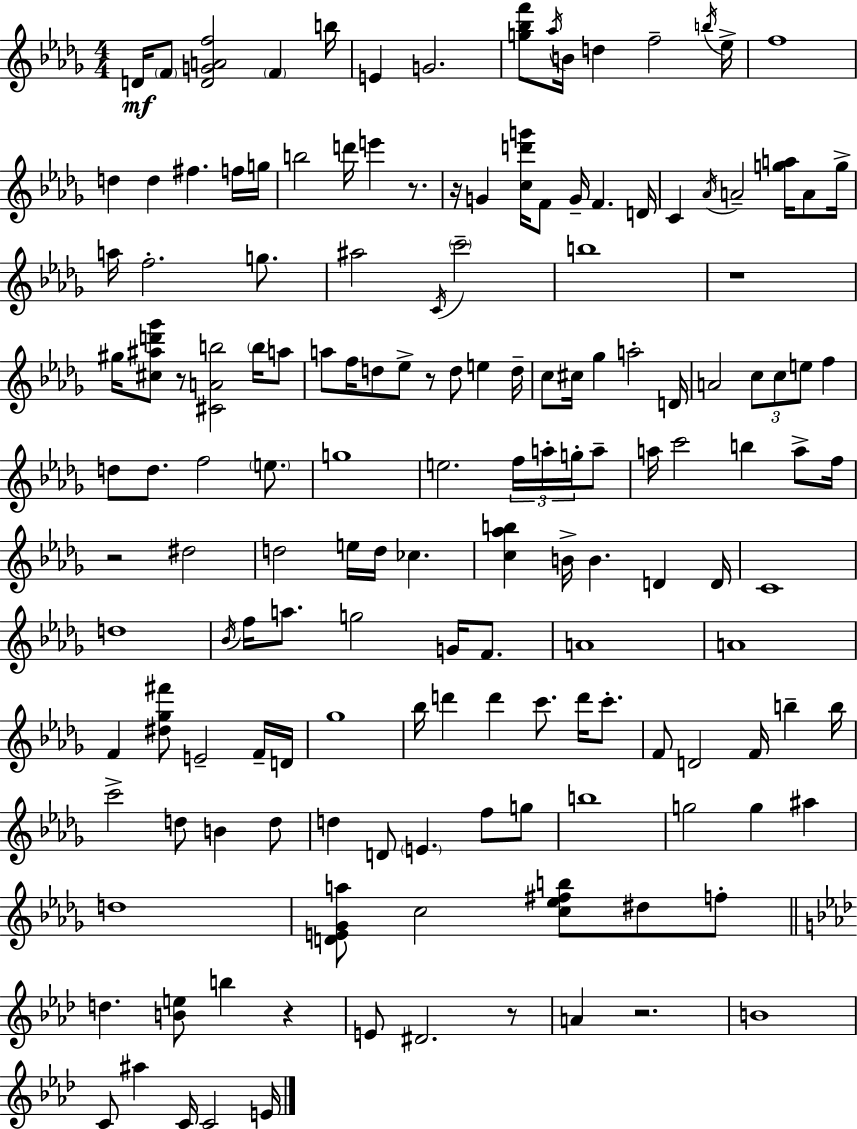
D4/s F4/e [D4,G4,A4,F5]/h F4/q B5/s E4/q G4/h. [G5,Bb5,F6]/e {Ab5/s} B4/s D5/q F5/h {B5/s} Eb5/s F5/w D5/q D5/q F#5/q. F5/s G5/s B5/h D6/s E6/q R/e. R/s G4/q [C5,D6,G6]/s F4/e G4/s F4/q. D4/s C4/q {Ab4/s} A4/h [G5,A5]/s A4/e G5/s A5/s F5/h. G5/e. A#5/h {C4/s} C6/h B5/w R/w G#5/s [C#5,A#5,D6,Gb6]/e R/e [C#4,A4,B5]/h B5/s A5/e A5/e F5/s D5/e Eb5/e R/e D5/e E5/q D5/s C5/e C#5/s Gb5/q A5/h D4/s A4/h 3(C5/e C5/e E5/e) F5/q D5/e D5/e. F5/h E5/e. G5/w E5/h. 3(F5/s A5/s G5/s) A5/e A5/s C6/h B5/q A5/e F5/s R/h D#5/h D5/h E5/s D5/s Cb5/q. [C5,Ab5,B5]/q B4/s B4/q. D4/q D4/s C4/w D5/w {Bb4/s} F5/s A5/e. G5/h G4/s F4/e. A4/w A4/w F4/q [D#5,Gb5,F#6]/e E4/h F4/s D4/s Gb5/w Bb5/s D6/q D6/q C6/e. D6/s C6/e. F4/e D4/h F4/s B5/q B5/s C6/h D5/e B4/q D5/e D5/q D4/e E4/q. F5/e G5/e B5/w G5/h G5/q A#5/q D5/w [D4,E4,Gb4,A5]/e C5/h [C5,Eb5,F#5,B5]/e D#5/e F5/e D5/q. [B4,E5]/e B5/q R/q E4/e D#4/h. R/e A4/q R/h. B4/w C4/e A#5/q C4/s C4/h E4/s